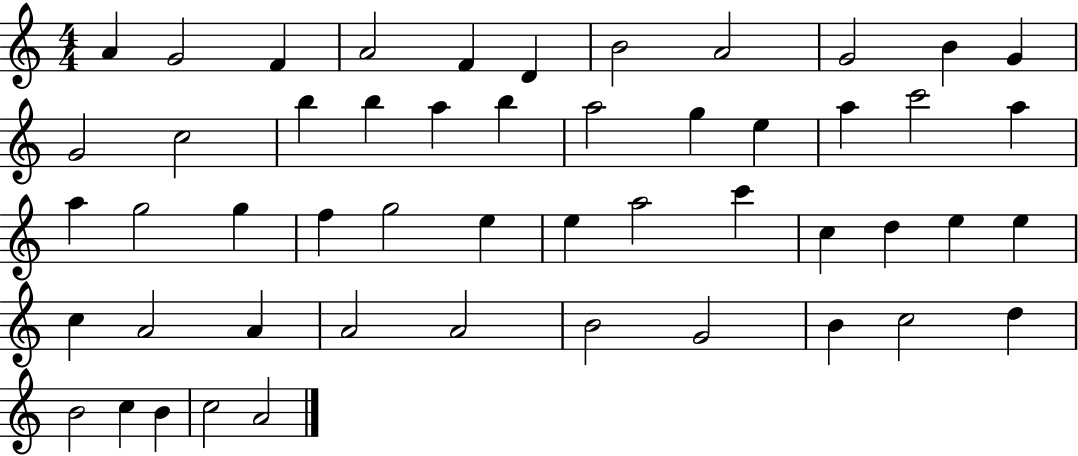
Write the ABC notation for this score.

X:1
T:
M:4/4
L:1/8
K:C
A2 G4 F2 | A4 F2 D2 | B4 A4 | G4 B2 G2 |
G4 c4 | b2 b2 a2 b2 | a4 g2 e2 | a2 c'4 a2 |
a2 g4 g2 | f2 g4 e2 | e2 a4 c'2 | c2 d2 e2 e2 |
c2 A4 A2 | A4 A4 | B4 G4 | B2 c4 d2 |
B4 c2 B2 | c4 A4 |]